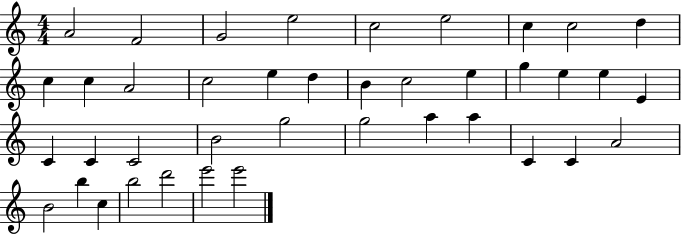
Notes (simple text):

A4/h F4/h G4/h E5/h C5/h E5/h C5/q C5/h D5/q C5/q C5/q A4/h C5/h E5/q D5/q B4/q C5/h E5/q G5/q E5/q E5/q E4/q C4/q C4/q C4/h B4/h G5/h G5/h A5/q A5/q C4/q C4/q A4/h B4/h B5/q C5/q B5/h D6/h E6/h E6/h